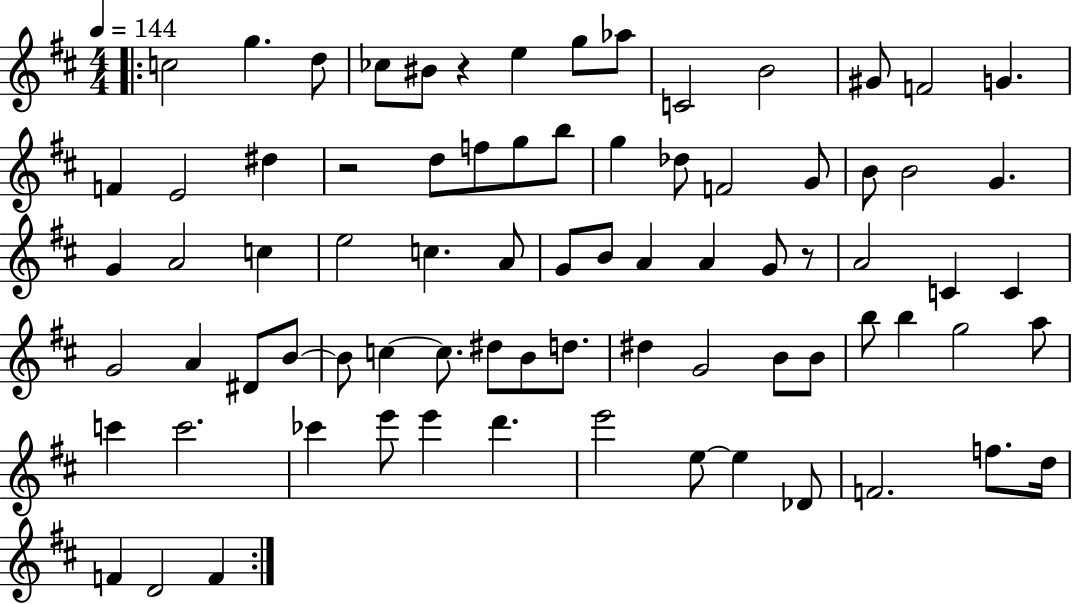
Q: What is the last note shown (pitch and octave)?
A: F4